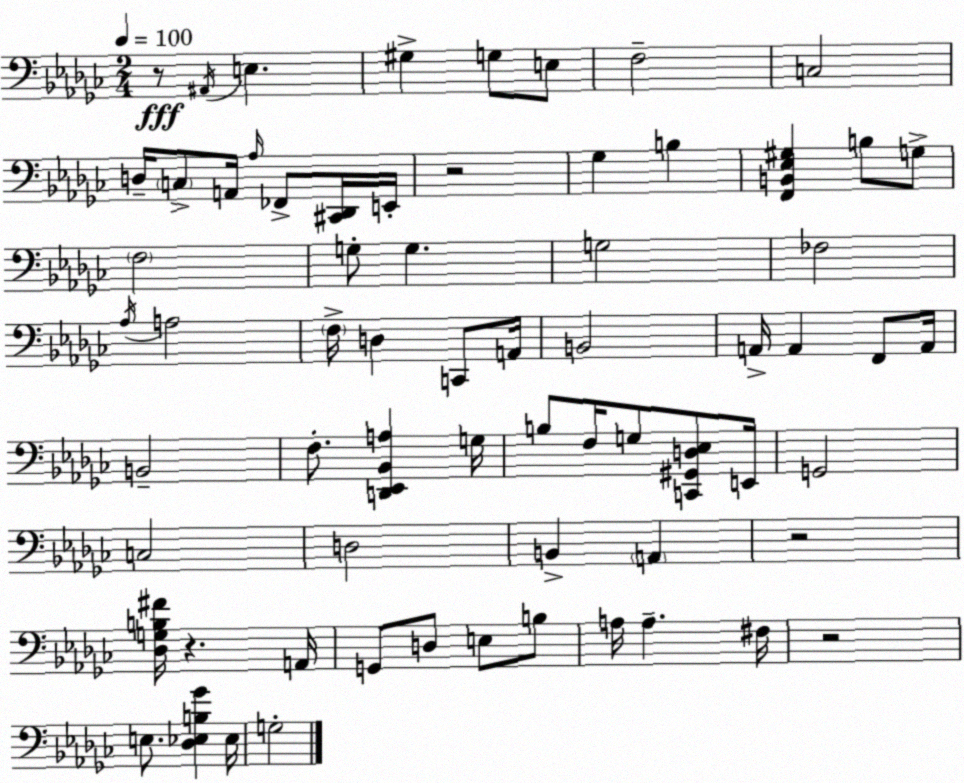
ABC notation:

X:1
T:
M:2/4
L:1/8
Q:1/4=100
K:Ebm clef=bass
!fff!z {/^A,,/2} =E,3 | !accent!^G,2 =G, =E, | !tenuto!F,4 | =C,4 |
!tenuto!=D,/2 !accent!=C, =A,,/2 {_A,/2} !accent!_F,, [^C,,_D,,]/2 .=E,,/2 | z4 | G,2 =B,2 | [F,,=B,,E,^G,]2 =B, !accent!=G, |
F,4 | .=G, =G,3 | =G,4 | _F,4 |
{/A,/2} =A,4 | !accent!F,/2 =D,2 =C,, =A,,/2 | =B,,4 | !accent!=A,,/2 =A,,2 F,, =A,,/2 |
!tenuto!=B,,4 | .F,3/2 [=D,,E,,B,,=A,]2 =G,/2 | =B, F,/2 =G, [=C,,^G,,=D,E,] =E,,/2 | =G,,4 |
=C,4 | =D,4 | !accent!=B,,2 =A,,2 | z4 |
[D,=G,=B,^F]/2 z3 =A,,/2 | =G,, =D, =E, =B, | =A,/2 !tenuto!=A,3 ^F,/2 | z4 |
=E,3/2 [D,_E,=B,G]2 _E,/2 | .=G,4 |]